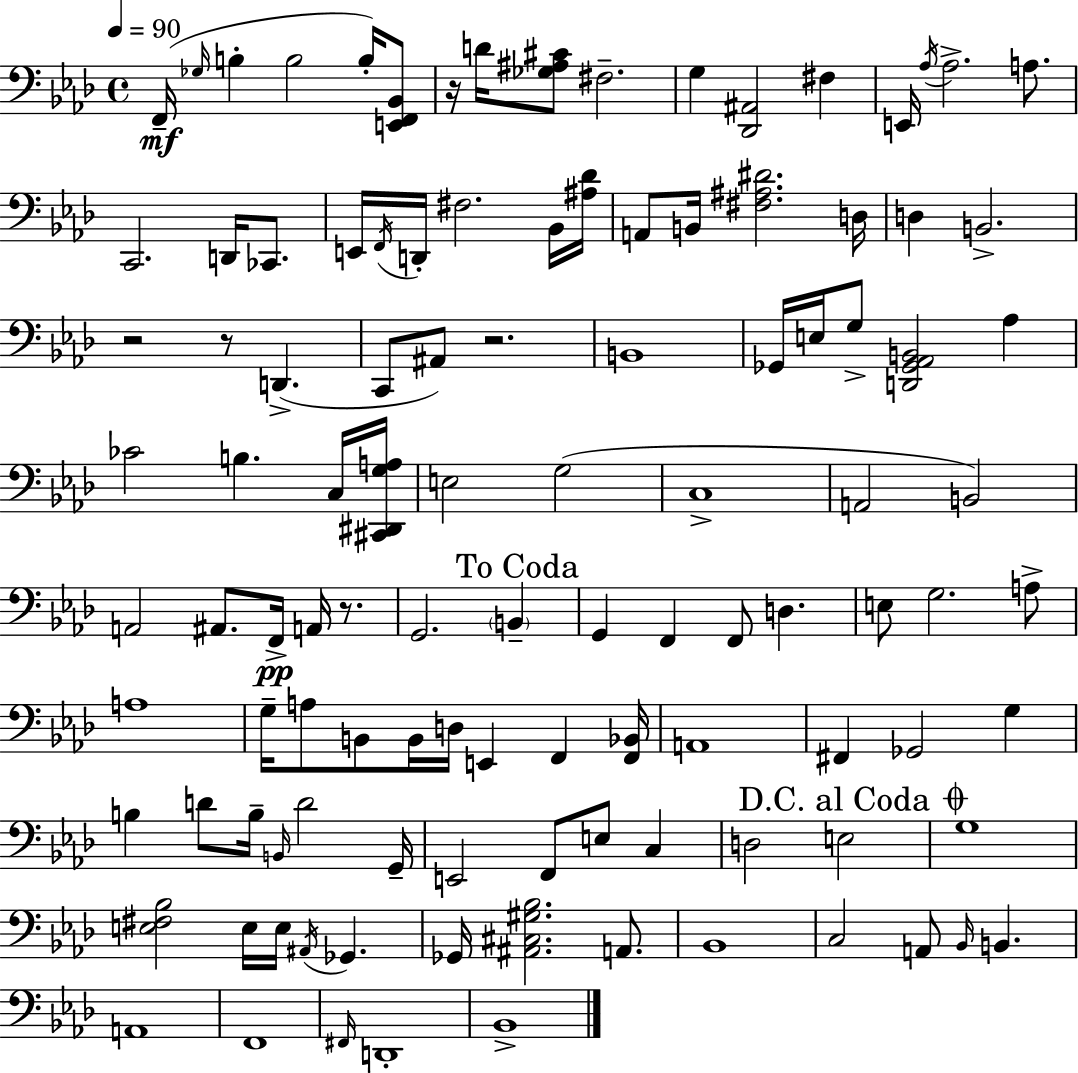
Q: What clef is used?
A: bass